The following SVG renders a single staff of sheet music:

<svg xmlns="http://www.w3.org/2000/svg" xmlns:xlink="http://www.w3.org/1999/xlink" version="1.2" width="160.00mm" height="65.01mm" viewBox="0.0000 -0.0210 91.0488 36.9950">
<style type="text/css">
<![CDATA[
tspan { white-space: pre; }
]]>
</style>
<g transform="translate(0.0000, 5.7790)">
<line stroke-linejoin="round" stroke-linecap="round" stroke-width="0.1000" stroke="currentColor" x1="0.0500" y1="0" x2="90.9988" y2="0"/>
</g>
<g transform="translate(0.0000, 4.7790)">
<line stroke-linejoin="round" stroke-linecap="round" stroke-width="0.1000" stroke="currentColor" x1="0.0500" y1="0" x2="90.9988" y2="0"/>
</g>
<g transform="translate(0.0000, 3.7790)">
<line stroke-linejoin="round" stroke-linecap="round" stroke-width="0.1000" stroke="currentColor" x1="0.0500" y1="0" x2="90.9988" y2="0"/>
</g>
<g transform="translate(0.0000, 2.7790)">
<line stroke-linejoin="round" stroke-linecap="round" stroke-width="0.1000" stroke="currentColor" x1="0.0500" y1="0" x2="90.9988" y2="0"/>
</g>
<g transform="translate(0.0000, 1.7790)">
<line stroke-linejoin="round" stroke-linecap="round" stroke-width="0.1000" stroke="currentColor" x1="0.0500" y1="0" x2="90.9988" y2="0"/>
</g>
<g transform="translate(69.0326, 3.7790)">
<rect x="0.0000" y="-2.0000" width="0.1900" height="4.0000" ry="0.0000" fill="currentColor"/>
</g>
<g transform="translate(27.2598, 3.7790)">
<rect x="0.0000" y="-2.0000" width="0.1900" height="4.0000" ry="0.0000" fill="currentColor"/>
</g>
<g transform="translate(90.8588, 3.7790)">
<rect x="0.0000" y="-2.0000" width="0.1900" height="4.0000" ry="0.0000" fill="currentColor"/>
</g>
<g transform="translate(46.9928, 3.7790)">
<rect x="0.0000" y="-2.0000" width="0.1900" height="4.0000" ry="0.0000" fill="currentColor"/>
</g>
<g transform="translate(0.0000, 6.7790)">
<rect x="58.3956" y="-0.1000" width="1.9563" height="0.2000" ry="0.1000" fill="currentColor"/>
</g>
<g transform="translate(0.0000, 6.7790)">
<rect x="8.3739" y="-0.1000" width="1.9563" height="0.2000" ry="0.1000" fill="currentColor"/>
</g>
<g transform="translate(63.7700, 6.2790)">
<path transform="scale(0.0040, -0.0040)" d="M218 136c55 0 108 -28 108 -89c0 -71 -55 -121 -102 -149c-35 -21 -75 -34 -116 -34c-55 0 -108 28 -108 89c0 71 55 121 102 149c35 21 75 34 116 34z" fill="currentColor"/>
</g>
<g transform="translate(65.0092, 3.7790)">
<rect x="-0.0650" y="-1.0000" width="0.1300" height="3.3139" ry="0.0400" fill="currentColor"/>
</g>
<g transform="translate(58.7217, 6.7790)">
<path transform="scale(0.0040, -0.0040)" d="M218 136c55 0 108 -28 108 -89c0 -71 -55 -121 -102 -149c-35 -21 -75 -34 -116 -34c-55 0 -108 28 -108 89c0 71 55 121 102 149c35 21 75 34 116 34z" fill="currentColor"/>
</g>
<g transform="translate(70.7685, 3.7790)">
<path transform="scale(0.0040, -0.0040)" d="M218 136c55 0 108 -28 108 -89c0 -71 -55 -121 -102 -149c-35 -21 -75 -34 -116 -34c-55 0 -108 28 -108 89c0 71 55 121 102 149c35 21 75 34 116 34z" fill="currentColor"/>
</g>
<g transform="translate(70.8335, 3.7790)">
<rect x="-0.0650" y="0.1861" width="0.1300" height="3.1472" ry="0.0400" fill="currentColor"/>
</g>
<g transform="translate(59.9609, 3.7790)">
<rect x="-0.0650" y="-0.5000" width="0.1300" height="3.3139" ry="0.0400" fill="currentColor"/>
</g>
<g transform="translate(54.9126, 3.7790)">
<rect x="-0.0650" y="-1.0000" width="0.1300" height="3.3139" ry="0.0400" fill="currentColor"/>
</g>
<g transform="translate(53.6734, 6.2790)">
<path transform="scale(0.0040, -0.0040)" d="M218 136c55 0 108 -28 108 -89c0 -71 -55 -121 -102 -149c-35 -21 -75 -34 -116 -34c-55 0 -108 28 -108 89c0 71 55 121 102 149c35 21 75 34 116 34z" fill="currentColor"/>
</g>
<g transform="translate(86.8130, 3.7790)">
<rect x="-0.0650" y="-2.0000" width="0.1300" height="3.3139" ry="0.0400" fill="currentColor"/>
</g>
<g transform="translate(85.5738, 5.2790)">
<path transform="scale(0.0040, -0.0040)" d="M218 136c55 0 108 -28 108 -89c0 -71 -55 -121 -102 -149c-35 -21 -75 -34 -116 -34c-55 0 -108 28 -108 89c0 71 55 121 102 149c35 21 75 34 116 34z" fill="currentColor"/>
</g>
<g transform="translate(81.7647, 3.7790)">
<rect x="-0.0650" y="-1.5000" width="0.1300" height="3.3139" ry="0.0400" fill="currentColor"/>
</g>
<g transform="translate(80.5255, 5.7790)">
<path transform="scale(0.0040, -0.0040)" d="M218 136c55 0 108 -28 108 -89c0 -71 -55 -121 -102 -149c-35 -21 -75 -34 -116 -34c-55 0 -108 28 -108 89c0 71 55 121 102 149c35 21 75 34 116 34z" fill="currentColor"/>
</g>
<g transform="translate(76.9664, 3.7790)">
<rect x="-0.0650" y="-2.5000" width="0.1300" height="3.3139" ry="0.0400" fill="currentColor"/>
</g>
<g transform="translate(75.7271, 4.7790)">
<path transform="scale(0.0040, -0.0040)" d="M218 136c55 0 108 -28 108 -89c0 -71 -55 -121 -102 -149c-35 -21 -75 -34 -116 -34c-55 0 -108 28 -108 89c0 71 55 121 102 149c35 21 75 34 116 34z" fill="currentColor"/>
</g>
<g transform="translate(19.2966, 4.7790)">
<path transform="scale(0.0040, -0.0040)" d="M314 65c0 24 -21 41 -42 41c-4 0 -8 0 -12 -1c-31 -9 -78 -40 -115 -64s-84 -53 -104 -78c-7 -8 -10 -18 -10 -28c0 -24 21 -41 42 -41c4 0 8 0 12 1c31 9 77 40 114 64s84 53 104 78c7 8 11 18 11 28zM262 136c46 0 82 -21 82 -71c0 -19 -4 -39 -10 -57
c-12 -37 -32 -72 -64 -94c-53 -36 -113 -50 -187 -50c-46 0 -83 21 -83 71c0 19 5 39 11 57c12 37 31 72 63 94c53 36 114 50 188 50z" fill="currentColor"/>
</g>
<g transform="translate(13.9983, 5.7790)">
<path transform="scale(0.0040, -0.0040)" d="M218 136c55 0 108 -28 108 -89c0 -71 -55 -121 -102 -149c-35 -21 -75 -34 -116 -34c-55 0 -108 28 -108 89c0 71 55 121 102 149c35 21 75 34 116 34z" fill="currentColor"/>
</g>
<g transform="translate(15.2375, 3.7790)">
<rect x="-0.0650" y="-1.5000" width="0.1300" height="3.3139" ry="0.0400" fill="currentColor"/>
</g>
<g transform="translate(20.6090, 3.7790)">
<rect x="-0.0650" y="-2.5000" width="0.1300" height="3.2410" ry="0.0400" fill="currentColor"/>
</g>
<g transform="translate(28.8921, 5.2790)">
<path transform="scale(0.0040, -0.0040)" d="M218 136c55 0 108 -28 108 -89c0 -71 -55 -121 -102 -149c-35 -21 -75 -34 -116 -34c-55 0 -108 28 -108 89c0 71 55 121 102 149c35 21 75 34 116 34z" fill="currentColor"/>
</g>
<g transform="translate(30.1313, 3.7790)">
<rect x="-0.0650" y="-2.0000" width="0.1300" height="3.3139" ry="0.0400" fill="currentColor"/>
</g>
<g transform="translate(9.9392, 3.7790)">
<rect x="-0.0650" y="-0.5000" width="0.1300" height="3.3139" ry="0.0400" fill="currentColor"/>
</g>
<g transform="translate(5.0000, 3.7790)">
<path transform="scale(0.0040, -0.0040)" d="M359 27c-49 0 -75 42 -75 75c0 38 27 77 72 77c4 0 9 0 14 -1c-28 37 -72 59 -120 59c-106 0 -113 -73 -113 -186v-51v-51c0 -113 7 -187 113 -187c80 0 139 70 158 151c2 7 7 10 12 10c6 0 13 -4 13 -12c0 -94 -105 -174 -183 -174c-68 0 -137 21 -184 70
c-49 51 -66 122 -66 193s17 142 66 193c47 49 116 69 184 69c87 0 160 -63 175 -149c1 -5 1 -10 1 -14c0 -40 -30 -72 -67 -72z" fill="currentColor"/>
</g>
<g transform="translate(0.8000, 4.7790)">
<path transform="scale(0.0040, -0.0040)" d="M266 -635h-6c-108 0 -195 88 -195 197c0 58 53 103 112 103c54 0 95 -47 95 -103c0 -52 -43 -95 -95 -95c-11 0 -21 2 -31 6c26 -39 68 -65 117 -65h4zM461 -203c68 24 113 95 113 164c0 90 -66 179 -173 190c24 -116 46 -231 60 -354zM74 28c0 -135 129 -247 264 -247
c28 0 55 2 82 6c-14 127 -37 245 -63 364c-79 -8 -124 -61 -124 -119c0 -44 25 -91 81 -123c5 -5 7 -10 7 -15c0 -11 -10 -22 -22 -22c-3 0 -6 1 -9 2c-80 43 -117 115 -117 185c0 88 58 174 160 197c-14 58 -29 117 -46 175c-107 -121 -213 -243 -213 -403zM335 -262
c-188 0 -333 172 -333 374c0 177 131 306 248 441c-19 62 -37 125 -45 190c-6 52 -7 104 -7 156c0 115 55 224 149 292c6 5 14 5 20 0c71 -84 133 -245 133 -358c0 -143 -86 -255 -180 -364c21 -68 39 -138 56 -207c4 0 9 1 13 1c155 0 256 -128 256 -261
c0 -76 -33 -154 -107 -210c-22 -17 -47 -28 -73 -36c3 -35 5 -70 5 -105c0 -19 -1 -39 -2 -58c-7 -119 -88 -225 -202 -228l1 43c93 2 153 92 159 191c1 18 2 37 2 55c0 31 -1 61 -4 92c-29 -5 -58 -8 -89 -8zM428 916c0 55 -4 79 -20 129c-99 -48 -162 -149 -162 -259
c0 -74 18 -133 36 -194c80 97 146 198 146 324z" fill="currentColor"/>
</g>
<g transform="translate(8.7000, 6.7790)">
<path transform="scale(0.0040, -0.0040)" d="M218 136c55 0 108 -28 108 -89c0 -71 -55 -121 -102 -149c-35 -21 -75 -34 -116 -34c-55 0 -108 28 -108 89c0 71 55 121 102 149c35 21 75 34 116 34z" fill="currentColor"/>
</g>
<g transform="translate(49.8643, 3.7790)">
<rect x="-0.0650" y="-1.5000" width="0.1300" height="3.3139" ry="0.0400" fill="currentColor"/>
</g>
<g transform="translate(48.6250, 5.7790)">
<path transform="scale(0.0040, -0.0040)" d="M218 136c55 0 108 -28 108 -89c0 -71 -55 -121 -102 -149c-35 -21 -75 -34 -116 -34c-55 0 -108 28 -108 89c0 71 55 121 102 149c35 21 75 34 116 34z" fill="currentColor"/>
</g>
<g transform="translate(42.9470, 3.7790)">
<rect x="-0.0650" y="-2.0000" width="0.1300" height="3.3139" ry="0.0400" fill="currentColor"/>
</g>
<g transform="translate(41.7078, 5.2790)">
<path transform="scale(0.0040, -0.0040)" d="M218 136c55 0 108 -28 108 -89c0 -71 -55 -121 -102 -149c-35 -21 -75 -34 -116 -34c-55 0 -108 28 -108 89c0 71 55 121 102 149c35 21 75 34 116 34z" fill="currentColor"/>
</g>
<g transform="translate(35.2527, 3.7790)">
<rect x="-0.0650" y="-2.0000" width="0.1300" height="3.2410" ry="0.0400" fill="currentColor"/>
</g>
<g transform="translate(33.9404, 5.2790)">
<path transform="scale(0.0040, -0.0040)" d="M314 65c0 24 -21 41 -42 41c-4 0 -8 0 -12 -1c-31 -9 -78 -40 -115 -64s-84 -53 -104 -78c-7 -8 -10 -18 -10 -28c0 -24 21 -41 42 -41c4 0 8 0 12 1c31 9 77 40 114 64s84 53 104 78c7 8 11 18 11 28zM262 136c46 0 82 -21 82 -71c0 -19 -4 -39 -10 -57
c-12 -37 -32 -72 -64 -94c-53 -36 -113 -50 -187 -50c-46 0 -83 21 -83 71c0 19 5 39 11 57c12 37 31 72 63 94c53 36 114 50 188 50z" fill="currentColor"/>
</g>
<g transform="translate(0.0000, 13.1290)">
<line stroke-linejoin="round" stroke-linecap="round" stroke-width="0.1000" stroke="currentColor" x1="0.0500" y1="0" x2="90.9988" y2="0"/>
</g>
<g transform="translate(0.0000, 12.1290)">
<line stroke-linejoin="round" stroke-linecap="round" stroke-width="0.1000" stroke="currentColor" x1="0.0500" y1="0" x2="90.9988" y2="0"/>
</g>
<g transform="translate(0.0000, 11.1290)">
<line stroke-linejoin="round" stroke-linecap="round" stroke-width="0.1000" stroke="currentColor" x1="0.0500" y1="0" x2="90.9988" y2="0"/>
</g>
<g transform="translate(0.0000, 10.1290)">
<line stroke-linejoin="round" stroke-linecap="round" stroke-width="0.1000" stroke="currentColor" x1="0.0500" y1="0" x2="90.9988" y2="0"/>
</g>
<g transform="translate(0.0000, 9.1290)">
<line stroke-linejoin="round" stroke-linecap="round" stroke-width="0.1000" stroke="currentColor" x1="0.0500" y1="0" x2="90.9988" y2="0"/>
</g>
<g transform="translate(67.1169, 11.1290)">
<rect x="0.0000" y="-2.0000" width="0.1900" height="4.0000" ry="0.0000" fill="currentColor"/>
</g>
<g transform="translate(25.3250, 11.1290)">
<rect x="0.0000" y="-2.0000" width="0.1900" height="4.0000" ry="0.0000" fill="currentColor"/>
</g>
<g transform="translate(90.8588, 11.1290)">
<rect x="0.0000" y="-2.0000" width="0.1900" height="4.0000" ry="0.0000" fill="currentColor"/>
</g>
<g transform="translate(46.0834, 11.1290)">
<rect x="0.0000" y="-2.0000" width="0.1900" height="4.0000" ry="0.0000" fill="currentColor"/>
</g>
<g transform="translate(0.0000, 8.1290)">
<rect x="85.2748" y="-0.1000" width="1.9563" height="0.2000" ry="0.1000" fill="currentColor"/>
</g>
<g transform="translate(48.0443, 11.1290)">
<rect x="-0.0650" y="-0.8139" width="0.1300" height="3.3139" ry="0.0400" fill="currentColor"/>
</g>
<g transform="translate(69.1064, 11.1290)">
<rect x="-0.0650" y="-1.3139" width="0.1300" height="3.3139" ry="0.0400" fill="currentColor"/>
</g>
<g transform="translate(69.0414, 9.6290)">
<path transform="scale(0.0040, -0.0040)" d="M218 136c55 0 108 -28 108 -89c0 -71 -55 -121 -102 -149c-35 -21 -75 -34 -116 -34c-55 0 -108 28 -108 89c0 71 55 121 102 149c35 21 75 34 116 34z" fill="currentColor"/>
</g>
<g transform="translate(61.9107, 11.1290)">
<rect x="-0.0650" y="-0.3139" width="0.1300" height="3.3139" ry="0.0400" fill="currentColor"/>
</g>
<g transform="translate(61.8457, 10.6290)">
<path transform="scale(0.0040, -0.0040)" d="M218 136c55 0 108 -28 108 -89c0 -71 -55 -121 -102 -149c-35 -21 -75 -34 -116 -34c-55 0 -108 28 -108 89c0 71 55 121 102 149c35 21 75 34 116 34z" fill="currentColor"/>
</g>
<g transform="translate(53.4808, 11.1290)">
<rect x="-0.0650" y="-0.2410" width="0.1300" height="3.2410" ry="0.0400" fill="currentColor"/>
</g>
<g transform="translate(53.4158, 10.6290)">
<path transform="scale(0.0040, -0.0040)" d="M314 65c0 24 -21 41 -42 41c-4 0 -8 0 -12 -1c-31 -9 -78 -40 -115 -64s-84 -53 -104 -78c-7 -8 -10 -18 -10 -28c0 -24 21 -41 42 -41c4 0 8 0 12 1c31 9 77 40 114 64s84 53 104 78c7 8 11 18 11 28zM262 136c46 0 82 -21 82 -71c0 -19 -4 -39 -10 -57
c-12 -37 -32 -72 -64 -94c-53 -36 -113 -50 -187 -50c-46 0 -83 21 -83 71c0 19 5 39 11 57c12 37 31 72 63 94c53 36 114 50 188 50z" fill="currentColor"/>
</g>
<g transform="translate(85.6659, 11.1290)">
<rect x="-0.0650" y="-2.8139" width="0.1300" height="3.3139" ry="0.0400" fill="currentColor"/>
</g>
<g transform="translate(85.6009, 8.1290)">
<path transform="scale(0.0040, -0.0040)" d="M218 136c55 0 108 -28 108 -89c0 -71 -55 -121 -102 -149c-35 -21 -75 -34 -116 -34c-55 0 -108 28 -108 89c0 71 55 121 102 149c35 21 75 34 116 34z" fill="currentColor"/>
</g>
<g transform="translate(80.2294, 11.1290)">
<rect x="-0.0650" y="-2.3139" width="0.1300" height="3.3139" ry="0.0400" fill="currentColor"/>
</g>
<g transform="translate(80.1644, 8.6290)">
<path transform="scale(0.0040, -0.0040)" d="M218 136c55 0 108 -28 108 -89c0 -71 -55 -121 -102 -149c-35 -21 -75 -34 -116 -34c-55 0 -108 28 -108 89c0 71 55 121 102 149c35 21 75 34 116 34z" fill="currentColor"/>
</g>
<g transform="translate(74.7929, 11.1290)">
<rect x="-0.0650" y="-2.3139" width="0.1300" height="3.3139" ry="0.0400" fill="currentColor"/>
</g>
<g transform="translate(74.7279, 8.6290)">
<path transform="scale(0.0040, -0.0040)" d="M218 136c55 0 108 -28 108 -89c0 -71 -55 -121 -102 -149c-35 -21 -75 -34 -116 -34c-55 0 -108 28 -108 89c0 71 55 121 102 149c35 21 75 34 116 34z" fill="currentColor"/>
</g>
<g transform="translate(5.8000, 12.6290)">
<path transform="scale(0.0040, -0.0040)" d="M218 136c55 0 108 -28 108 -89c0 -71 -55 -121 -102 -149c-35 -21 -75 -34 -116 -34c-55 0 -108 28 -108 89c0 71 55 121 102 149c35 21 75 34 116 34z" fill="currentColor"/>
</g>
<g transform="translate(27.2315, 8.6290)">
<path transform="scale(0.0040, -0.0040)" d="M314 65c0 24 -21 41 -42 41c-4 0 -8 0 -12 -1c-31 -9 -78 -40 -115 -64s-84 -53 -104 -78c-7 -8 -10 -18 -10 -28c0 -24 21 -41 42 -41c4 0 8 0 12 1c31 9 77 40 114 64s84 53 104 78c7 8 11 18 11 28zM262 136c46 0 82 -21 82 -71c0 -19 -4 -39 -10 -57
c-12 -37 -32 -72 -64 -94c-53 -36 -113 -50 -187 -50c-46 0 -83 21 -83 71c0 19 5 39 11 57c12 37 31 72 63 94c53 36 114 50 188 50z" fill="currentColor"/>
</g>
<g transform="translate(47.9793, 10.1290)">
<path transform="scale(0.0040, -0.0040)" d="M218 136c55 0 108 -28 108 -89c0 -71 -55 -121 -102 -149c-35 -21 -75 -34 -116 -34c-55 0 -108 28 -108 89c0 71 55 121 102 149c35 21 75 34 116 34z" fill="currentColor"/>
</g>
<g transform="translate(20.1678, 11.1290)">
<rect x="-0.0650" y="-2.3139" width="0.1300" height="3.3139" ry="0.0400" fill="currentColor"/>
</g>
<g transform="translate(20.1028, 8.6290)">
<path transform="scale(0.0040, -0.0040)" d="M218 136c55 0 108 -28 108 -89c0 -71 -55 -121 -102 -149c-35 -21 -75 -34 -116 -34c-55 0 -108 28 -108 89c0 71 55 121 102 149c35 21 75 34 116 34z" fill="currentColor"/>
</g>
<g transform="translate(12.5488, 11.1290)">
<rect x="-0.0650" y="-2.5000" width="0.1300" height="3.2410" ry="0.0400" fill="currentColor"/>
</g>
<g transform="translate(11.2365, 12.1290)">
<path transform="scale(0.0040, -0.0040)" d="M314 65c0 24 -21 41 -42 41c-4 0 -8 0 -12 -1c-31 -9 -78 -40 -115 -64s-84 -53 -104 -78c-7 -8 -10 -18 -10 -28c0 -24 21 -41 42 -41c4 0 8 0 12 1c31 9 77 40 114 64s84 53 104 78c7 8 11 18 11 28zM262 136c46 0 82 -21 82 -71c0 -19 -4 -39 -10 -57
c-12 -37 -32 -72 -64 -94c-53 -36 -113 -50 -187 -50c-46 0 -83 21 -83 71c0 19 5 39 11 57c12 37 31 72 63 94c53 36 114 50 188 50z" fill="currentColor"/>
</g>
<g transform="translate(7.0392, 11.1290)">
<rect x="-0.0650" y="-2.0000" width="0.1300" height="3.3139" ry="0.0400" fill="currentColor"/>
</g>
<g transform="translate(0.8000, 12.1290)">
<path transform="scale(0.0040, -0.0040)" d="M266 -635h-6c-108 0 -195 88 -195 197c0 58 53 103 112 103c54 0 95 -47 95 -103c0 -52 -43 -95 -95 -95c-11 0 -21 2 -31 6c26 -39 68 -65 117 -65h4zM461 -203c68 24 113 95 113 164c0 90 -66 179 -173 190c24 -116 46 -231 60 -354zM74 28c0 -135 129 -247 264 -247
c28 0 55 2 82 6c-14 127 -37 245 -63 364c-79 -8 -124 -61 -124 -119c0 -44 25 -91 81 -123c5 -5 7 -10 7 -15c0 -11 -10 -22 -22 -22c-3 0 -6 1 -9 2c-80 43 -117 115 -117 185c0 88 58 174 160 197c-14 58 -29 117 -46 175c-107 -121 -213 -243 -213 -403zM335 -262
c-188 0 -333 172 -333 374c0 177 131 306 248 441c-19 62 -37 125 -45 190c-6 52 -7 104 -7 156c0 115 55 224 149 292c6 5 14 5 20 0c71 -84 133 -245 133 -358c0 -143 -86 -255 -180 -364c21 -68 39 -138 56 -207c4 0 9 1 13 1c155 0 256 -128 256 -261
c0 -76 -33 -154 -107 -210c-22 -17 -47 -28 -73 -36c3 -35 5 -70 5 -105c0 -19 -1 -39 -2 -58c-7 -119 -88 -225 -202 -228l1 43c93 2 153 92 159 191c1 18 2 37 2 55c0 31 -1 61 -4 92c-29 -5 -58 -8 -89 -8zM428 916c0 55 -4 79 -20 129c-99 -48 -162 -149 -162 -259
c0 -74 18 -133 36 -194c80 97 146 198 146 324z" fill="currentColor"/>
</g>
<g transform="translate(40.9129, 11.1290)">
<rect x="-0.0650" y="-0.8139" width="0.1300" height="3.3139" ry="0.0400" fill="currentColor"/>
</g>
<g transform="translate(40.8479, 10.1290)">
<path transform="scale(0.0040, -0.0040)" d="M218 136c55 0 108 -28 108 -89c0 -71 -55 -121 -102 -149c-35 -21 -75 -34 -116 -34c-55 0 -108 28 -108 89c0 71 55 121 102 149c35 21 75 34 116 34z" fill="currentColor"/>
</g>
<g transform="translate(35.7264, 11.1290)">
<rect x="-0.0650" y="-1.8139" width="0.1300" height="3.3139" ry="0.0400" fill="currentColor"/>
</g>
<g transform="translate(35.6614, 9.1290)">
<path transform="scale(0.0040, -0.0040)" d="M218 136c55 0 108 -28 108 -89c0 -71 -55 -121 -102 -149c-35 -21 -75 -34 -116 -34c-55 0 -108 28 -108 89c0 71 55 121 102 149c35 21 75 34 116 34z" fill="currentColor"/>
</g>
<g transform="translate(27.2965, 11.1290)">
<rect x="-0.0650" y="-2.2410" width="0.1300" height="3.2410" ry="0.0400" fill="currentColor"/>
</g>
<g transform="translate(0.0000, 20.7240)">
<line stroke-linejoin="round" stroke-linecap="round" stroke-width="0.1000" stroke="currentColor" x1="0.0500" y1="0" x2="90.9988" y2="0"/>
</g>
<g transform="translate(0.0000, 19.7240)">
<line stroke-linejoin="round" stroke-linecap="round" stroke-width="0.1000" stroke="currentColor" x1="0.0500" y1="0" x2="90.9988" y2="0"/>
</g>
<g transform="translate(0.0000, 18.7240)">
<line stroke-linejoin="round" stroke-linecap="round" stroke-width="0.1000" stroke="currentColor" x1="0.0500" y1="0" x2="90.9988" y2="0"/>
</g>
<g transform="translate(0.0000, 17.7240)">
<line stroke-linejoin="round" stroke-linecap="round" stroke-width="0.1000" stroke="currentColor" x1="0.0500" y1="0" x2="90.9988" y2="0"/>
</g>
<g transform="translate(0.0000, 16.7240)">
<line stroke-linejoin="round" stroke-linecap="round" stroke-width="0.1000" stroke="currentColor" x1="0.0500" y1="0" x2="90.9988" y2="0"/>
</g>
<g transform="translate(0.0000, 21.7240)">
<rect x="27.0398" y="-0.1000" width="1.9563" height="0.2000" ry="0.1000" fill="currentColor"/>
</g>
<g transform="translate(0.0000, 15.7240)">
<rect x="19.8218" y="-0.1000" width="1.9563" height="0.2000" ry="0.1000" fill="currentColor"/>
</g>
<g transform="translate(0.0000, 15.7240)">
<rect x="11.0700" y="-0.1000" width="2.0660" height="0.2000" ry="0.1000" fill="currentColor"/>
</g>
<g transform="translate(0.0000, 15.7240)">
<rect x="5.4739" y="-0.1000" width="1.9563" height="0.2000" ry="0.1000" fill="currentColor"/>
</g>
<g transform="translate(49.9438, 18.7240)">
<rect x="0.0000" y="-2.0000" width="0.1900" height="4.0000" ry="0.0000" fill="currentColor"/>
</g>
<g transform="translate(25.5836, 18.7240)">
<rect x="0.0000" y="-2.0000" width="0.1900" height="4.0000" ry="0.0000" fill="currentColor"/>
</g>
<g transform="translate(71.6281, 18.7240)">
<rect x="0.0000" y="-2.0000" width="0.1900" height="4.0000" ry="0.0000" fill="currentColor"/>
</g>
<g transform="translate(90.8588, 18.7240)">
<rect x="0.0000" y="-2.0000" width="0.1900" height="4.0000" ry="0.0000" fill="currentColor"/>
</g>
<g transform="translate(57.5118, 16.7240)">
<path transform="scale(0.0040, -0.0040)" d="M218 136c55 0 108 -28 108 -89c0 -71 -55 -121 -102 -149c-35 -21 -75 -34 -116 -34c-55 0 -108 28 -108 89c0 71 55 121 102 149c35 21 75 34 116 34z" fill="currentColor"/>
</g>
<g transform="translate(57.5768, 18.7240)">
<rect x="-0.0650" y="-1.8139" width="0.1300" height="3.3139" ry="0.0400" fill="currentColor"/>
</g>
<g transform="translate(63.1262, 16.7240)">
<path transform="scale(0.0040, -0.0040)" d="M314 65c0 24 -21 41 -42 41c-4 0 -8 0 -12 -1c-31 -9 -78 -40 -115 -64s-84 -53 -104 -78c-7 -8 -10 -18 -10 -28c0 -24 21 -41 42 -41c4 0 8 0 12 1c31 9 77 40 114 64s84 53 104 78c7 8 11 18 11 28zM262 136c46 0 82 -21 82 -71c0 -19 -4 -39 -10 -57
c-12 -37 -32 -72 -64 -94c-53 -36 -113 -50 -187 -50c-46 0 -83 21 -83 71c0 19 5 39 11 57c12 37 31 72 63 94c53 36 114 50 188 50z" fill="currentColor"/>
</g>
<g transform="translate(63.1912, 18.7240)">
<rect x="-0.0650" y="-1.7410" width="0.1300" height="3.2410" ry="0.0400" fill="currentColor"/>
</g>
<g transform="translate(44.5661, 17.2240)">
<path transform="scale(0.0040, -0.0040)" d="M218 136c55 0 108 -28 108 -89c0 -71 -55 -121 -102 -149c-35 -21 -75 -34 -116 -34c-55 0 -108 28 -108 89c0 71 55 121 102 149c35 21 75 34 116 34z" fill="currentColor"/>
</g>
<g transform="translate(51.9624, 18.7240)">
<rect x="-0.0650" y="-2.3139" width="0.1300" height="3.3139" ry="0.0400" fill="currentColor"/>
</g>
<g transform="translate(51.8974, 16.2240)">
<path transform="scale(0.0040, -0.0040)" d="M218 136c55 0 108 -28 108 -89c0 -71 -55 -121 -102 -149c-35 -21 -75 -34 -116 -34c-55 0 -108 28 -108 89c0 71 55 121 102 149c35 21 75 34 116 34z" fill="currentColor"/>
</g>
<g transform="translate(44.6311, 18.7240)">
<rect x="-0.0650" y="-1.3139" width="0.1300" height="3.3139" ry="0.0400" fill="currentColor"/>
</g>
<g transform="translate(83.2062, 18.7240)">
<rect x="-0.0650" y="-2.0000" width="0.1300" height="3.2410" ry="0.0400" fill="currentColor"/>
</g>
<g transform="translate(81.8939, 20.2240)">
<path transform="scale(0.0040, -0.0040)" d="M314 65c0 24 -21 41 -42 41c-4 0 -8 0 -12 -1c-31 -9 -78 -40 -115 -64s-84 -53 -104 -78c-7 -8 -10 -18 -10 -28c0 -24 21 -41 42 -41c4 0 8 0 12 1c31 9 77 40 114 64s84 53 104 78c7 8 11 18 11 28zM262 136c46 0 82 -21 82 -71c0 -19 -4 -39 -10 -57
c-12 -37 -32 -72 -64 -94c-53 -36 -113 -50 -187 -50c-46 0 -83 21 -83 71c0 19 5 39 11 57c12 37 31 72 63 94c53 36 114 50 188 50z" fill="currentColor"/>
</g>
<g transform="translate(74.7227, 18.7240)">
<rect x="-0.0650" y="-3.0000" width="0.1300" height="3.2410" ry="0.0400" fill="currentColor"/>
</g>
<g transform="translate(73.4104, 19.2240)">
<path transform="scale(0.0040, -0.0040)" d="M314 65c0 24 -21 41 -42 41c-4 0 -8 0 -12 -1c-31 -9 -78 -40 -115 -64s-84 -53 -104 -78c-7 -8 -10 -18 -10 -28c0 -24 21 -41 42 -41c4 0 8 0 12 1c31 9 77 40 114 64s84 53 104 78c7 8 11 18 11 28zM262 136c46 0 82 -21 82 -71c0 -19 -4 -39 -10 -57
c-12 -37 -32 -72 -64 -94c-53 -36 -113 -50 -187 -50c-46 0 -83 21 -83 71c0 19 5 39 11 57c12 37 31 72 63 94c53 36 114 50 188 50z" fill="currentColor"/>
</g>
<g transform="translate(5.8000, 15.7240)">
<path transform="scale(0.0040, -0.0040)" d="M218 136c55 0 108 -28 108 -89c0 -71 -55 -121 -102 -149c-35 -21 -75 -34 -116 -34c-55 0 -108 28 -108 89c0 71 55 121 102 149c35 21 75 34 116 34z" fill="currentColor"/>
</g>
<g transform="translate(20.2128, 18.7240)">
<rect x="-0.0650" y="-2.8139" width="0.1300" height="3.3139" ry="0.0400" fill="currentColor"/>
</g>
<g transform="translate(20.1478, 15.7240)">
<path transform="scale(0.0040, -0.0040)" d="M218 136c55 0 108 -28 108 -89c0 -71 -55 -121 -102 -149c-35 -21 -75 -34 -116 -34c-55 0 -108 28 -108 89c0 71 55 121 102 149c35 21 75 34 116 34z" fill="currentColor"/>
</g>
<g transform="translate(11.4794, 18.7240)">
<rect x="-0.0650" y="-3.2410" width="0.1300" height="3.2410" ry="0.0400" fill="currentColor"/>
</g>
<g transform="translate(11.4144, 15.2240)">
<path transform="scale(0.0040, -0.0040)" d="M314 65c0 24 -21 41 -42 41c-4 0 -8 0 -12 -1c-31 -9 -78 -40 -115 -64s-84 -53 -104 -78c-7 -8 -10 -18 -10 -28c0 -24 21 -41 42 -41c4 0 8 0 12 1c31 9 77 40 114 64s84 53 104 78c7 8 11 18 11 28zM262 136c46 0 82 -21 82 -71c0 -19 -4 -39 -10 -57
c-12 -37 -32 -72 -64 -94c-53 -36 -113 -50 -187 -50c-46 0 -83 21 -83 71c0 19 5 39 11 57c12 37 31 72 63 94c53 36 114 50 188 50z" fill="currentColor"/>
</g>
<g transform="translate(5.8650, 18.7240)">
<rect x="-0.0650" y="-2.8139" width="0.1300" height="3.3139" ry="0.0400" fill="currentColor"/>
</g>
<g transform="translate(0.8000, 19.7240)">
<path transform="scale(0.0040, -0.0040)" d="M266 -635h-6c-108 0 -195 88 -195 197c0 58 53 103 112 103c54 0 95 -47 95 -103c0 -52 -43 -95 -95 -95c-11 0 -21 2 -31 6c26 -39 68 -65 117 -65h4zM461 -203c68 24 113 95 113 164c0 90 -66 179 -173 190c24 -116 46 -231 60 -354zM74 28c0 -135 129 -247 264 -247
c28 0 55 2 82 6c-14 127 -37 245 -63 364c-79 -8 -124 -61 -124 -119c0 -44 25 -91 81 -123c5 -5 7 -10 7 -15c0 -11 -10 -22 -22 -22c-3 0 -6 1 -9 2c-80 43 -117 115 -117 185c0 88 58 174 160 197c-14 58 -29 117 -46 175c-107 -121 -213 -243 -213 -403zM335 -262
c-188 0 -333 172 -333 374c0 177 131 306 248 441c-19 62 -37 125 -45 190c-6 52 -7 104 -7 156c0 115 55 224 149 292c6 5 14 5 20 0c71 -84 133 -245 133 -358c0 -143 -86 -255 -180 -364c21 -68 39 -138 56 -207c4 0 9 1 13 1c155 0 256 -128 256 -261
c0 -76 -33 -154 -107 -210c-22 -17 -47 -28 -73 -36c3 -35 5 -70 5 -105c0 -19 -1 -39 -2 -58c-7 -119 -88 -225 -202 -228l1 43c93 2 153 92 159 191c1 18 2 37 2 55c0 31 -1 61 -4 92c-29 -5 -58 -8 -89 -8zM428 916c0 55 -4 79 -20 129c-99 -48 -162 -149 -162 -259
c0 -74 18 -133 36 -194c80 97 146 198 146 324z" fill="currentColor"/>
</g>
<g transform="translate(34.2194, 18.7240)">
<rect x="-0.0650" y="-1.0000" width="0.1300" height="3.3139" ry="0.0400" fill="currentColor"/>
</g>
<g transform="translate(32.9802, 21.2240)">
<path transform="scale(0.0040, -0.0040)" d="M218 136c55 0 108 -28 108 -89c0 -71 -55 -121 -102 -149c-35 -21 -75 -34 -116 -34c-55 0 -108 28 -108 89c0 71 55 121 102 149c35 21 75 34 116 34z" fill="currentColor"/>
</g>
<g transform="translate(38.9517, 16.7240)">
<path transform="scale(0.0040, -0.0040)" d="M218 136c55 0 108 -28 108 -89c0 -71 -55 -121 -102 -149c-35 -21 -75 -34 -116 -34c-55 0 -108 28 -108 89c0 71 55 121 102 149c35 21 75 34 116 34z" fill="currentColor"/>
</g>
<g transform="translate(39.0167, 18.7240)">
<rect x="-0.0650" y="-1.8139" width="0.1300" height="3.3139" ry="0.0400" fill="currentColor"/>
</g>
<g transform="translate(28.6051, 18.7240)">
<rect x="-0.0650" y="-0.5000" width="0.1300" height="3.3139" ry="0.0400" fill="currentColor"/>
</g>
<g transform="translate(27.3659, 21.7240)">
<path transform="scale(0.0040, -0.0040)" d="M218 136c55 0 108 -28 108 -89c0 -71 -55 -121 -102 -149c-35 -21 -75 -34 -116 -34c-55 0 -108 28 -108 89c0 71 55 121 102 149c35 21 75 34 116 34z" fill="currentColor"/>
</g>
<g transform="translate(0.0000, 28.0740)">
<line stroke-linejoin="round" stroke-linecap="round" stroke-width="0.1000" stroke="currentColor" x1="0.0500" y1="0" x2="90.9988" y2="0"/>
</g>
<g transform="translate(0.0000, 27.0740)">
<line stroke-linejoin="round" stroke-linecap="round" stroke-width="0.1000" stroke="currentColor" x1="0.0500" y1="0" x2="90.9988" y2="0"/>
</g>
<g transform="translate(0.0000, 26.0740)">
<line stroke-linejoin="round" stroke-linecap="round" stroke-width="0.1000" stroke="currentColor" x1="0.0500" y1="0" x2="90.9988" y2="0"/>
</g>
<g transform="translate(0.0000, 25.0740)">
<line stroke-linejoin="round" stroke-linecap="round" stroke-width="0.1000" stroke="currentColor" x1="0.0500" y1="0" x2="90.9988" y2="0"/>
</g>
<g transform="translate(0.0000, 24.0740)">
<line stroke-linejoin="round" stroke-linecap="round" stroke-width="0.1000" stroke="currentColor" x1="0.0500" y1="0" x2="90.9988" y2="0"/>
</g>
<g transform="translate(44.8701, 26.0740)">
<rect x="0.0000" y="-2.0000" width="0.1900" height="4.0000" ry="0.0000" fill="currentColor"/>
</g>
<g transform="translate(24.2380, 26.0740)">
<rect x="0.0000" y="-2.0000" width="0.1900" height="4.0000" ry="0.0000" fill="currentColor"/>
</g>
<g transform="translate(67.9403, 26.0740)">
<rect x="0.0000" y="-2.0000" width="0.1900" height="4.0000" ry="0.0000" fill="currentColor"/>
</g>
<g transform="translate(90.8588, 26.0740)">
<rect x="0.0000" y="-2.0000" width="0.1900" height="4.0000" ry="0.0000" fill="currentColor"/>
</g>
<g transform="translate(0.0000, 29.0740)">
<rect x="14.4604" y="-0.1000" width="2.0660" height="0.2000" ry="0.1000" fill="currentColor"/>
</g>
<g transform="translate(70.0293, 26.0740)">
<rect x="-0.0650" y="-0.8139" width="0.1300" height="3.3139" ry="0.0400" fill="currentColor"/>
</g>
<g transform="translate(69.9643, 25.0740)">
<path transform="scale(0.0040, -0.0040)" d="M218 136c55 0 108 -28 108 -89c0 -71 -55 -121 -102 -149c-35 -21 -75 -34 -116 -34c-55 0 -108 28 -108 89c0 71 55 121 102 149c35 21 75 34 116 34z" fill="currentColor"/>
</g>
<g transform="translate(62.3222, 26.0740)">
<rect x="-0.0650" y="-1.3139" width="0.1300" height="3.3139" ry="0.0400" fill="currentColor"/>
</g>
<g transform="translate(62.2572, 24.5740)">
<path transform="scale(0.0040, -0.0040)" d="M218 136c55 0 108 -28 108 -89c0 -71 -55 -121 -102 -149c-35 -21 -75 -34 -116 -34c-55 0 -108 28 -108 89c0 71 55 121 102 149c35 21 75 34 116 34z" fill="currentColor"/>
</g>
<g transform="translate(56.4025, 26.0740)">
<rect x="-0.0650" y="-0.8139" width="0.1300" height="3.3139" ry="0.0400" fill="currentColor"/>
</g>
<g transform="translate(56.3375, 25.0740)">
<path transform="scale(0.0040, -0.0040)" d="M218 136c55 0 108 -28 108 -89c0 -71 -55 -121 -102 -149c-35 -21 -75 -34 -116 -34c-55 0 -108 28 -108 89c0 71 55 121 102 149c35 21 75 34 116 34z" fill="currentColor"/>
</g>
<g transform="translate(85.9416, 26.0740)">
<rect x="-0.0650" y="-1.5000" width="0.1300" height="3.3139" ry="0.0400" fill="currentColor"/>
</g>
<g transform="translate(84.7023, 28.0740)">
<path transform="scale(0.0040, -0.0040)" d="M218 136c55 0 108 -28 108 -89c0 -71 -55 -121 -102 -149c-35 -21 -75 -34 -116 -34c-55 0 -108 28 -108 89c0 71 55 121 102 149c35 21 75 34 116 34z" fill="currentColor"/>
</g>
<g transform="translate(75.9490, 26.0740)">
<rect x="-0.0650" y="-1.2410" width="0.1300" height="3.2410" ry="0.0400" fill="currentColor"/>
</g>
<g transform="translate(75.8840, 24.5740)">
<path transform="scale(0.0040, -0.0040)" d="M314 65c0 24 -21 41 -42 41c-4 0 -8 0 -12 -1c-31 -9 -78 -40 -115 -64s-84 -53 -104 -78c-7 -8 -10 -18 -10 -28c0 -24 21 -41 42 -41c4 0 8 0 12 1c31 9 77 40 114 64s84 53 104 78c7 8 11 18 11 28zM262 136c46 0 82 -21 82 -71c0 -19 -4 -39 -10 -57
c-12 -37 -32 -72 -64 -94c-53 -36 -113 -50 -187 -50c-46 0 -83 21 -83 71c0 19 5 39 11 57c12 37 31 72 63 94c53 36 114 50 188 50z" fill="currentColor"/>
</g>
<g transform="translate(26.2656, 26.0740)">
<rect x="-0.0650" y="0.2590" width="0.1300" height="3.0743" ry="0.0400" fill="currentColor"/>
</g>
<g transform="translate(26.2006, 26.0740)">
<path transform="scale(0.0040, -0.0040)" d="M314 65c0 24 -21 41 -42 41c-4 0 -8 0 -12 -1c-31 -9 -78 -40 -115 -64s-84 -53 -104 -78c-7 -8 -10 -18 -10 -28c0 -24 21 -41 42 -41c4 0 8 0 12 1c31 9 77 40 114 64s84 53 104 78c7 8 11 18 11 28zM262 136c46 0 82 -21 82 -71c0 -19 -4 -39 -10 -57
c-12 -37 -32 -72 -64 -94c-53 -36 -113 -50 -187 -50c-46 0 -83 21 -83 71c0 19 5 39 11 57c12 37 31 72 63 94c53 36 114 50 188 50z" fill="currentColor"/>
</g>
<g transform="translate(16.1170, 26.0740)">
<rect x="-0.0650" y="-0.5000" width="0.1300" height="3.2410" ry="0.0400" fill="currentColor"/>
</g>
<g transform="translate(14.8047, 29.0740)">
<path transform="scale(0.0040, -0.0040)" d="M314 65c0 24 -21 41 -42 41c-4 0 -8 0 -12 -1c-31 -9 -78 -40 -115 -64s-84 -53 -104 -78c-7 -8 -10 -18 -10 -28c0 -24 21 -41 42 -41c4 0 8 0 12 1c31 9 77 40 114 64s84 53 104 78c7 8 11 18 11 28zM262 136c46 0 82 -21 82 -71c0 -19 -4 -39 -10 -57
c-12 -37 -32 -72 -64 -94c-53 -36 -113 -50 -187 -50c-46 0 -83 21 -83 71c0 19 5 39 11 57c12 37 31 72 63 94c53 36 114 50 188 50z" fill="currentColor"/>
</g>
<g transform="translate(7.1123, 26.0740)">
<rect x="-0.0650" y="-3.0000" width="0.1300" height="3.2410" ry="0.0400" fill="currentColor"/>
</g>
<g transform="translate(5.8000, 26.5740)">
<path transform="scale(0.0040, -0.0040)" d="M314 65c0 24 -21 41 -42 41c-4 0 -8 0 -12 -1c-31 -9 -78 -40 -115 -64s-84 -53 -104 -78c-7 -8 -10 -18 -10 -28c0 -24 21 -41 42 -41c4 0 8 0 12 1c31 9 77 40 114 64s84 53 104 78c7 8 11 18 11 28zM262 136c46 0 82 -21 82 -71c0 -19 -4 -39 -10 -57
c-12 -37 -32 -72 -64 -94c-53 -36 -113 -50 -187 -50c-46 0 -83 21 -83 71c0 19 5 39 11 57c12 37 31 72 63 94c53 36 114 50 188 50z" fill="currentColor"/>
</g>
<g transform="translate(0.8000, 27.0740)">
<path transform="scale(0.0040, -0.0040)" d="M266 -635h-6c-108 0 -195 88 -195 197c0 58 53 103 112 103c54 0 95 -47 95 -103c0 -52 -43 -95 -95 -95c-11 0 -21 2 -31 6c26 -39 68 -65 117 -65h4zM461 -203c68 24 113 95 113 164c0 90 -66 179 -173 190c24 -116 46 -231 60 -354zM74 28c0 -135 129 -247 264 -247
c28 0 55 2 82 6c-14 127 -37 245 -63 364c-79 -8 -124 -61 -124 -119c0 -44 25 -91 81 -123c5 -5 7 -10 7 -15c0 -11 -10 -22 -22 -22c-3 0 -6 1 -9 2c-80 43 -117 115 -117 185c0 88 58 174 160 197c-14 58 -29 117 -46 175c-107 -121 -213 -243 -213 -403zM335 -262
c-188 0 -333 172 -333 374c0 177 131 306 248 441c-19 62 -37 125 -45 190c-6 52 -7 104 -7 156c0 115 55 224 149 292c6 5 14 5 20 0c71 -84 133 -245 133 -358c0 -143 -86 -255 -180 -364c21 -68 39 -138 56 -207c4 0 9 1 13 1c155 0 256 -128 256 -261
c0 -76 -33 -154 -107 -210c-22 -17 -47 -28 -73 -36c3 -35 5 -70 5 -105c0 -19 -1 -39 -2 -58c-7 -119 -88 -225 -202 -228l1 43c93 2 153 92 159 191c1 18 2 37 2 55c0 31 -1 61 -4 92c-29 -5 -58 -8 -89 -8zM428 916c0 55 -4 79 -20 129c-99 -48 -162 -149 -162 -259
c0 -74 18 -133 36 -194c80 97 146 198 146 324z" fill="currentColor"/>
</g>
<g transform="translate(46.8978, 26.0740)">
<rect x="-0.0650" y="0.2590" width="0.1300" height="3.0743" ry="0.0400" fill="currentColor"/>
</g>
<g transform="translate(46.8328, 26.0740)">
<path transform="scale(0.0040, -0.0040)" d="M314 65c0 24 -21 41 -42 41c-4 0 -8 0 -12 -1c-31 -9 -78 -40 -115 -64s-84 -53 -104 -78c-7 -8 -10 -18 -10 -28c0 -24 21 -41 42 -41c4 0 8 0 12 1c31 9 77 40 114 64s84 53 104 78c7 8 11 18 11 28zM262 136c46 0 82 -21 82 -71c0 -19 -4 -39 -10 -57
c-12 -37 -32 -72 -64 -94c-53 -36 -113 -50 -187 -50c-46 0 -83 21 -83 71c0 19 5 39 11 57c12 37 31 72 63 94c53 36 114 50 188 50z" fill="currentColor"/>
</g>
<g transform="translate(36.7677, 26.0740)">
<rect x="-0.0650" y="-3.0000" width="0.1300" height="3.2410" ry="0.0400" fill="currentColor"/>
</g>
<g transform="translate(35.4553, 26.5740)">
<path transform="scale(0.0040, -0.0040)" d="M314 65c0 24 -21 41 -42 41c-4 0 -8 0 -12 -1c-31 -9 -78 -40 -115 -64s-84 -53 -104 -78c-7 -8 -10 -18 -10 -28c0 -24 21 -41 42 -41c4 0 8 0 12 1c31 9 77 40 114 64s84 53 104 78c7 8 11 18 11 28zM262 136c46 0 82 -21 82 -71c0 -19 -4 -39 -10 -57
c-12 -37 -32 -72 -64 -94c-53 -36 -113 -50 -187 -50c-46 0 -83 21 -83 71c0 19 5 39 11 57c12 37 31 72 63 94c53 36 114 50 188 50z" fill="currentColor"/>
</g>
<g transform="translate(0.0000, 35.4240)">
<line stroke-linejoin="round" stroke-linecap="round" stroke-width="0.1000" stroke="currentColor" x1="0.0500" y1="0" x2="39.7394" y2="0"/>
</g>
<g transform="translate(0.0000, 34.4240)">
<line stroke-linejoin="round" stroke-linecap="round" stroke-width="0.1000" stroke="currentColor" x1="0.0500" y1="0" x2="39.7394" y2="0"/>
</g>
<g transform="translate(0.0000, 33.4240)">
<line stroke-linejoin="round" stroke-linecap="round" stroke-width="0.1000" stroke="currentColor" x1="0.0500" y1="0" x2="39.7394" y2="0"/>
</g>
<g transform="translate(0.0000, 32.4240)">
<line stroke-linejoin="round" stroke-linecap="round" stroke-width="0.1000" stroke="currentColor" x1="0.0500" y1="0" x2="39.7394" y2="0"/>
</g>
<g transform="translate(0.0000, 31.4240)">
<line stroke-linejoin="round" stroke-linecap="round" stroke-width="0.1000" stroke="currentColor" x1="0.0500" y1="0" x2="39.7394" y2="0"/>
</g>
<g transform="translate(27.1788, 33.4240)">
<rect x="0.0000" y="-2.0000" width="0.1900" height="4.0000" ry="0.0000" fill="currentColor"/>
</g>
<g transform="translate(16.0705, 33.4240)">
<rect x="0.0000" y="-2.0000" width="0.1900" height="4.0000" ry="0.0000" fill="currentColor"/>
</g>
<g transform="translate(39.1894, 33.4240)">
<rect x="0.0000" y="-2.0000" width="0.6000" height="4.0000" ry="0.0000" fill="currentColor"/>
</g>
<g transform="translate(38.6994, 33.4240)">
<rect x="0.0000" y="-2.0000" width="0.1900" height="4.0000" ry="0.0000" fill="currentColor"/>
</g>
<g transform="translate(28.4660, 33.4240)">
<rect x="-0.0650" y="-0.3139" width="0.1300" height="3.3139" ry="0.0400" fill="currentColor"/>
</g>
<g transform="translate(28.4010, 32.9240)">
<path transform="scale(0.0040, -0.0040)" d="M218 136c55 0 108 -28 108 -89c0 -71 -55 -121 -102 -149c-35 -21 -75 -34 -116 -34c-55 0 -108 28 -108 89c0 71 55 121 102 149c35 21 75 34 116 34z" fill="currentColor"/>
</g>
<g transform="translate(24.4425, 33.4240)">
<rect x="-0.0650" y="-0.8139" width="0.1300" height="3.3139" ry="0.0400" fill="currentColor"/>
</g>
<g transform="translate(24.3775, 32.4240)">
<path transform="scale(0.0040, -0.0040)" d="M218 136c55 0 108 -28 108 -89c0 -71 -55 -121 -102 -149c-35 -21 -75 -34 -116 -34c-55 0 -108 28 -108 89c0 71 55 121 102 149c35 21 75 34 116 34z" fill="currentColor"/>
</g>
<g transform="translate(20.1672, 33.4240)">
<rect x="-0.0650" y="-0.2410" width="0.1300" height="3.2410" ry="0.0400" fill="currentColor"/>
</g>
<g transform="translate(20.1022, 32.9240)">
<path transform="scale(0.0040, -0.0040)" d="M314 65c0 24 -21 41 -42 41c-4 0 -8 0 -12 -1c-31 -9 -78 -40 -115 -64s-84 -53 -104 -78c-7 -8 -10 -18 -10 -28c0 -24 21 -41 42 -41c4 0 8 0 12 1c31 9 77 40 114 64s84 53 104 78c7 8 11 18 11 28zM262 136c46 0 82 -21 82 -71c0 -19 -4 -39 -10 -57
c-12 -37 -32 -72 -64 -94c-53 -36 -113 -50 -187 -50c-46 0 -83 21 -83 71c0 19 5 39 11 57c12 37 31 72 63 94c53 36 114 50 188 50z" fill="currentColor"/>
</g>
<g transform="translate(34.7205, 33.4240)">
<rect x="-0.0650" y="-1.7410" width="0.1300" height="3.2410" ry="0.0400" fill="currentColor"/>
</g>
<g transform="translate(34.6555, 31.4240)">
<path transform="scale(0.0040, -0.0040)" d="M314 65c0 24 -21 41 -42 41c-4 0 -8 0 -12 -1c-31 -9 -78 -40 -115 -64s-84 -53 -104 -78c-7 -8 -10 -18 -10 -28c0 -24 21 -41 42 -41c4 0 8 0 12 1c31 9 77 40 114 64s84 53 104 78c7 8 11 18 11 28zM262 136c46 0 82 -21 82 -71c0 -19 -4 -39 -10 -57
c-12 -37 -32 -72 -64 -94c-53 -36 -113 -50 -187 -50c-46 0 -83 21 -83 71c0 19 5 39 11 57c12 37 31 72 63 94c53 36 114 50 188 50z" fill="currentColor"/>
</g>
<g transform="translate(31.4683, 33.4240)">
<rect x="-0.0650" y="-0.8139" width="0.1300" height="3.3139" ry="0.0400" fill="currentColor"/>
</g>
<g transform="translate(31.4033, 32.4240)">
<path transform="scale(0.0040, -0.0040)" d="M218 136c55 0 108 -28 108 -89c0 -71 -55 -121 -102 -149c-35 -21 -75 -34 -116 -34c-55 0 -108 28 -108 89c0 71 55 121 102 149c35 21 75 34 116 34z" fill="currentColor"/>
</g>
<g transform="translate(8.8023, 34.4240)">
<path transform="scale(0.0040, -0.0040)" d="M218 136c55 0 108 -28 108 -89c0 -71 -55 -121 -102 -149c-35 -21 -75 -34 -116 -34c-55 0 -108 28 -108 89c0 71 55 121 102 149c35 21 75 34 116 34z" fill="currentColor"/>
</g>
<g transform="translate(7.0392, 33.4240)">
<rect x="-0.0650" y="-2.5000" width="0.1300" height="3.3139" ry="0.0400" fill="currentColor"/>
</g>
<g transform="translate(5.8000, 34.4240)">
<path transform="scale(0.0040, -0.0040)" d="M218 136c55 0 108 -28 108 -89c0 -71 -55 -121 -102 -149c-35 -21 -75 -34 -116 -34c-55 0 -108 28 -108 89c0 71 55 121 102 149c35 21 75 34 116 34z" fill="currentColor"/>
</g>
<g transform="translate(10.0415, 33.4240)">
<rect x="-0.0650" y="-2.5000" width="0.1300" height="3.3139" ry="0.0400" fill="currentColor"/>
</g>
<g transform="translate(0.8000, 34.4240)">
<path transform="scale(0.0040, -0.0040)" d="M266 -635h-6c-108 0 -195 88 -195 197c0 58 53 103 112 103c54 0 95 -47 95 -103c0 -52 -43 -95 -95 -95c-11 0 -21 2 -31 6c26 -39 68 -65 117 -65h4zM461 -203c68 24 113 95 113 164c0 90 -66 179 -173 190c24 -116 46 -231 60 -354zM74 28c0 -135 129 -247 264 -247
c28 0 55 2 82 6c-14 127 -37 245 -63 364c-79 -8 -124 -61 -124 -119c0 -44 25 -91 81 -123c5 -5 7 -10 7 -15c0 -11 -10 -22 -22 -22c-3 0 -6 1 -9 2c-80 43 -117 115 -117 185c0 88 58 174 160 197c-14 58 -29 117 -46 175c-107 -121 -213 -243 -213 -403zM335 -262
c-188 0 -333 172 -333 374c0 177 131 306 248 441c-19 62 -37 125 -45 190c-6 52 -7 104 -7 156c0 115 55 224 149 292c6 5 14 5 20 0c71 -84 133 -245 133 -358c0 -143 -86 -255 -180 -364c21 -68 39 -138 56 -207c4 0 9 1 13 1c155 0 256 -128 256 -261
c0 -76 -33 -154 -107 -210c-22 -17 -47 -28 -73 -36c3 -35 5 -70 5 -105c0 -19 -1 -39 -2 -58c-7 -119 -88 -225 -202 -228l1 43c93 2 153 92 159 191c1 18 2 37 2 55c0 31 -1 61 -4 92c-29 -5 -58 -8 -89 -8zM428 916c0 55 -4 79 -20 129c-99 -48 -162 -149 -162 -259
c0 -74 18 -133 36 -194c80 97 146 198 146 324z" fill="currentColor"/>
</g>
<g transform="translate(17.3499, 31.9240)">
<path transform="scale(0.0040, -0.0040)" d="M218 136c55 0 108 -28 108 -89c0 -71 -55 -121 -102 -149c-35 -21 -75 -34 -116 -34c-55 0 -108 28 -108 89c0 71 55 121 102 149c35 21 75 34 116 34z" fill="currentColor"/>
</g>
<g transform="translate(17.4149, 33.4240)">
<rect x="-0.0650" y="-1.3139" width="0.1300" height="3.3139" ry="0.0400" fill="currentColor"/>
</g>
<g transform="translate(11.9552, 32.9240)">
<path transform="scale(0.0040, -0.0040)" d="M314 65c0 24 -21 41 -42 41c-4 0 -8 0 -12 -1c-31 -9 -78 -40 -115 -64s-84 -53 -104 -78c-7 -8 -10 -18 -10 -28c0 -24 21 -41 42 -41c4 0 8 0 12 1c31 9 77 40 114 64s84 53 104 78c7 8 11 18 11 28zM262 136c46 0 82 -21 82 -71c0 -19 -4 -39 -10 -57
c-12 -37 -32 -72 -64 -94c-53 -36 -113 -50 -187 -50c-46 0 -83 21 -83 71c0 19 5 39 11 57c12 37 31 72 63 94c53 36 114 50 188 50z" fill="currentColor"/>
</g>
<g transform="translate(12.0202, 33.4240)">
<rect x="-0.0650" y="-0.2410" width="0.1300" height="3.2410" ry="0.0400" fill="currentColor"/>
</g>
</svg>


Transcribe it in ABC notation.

X:1
T:
M:C
L:1/8
K:C
C2 E2 G4 | F2 F4 F2 | E2 D2 C2 D2 | B2 G2 E2 F2 |
F2 G4 g2 | g4 f2 d2 | d2 c4 c2 | e2 g2 g2 a2 |
a2 b4 a2 | C2 D2 f2 e2 | g2 f2 f4 | A4 F4 |
A4 C4 | B4 A4 | B4 d2 e2 | d2 e4 E2 |
G2 G2 c4 | e2 c4 d2 | c2 d2 f4 |]